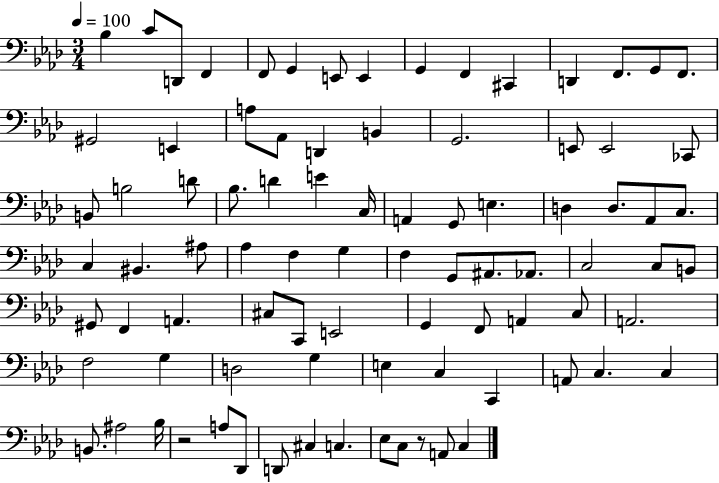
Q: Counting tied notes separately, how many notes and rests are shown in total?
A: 87